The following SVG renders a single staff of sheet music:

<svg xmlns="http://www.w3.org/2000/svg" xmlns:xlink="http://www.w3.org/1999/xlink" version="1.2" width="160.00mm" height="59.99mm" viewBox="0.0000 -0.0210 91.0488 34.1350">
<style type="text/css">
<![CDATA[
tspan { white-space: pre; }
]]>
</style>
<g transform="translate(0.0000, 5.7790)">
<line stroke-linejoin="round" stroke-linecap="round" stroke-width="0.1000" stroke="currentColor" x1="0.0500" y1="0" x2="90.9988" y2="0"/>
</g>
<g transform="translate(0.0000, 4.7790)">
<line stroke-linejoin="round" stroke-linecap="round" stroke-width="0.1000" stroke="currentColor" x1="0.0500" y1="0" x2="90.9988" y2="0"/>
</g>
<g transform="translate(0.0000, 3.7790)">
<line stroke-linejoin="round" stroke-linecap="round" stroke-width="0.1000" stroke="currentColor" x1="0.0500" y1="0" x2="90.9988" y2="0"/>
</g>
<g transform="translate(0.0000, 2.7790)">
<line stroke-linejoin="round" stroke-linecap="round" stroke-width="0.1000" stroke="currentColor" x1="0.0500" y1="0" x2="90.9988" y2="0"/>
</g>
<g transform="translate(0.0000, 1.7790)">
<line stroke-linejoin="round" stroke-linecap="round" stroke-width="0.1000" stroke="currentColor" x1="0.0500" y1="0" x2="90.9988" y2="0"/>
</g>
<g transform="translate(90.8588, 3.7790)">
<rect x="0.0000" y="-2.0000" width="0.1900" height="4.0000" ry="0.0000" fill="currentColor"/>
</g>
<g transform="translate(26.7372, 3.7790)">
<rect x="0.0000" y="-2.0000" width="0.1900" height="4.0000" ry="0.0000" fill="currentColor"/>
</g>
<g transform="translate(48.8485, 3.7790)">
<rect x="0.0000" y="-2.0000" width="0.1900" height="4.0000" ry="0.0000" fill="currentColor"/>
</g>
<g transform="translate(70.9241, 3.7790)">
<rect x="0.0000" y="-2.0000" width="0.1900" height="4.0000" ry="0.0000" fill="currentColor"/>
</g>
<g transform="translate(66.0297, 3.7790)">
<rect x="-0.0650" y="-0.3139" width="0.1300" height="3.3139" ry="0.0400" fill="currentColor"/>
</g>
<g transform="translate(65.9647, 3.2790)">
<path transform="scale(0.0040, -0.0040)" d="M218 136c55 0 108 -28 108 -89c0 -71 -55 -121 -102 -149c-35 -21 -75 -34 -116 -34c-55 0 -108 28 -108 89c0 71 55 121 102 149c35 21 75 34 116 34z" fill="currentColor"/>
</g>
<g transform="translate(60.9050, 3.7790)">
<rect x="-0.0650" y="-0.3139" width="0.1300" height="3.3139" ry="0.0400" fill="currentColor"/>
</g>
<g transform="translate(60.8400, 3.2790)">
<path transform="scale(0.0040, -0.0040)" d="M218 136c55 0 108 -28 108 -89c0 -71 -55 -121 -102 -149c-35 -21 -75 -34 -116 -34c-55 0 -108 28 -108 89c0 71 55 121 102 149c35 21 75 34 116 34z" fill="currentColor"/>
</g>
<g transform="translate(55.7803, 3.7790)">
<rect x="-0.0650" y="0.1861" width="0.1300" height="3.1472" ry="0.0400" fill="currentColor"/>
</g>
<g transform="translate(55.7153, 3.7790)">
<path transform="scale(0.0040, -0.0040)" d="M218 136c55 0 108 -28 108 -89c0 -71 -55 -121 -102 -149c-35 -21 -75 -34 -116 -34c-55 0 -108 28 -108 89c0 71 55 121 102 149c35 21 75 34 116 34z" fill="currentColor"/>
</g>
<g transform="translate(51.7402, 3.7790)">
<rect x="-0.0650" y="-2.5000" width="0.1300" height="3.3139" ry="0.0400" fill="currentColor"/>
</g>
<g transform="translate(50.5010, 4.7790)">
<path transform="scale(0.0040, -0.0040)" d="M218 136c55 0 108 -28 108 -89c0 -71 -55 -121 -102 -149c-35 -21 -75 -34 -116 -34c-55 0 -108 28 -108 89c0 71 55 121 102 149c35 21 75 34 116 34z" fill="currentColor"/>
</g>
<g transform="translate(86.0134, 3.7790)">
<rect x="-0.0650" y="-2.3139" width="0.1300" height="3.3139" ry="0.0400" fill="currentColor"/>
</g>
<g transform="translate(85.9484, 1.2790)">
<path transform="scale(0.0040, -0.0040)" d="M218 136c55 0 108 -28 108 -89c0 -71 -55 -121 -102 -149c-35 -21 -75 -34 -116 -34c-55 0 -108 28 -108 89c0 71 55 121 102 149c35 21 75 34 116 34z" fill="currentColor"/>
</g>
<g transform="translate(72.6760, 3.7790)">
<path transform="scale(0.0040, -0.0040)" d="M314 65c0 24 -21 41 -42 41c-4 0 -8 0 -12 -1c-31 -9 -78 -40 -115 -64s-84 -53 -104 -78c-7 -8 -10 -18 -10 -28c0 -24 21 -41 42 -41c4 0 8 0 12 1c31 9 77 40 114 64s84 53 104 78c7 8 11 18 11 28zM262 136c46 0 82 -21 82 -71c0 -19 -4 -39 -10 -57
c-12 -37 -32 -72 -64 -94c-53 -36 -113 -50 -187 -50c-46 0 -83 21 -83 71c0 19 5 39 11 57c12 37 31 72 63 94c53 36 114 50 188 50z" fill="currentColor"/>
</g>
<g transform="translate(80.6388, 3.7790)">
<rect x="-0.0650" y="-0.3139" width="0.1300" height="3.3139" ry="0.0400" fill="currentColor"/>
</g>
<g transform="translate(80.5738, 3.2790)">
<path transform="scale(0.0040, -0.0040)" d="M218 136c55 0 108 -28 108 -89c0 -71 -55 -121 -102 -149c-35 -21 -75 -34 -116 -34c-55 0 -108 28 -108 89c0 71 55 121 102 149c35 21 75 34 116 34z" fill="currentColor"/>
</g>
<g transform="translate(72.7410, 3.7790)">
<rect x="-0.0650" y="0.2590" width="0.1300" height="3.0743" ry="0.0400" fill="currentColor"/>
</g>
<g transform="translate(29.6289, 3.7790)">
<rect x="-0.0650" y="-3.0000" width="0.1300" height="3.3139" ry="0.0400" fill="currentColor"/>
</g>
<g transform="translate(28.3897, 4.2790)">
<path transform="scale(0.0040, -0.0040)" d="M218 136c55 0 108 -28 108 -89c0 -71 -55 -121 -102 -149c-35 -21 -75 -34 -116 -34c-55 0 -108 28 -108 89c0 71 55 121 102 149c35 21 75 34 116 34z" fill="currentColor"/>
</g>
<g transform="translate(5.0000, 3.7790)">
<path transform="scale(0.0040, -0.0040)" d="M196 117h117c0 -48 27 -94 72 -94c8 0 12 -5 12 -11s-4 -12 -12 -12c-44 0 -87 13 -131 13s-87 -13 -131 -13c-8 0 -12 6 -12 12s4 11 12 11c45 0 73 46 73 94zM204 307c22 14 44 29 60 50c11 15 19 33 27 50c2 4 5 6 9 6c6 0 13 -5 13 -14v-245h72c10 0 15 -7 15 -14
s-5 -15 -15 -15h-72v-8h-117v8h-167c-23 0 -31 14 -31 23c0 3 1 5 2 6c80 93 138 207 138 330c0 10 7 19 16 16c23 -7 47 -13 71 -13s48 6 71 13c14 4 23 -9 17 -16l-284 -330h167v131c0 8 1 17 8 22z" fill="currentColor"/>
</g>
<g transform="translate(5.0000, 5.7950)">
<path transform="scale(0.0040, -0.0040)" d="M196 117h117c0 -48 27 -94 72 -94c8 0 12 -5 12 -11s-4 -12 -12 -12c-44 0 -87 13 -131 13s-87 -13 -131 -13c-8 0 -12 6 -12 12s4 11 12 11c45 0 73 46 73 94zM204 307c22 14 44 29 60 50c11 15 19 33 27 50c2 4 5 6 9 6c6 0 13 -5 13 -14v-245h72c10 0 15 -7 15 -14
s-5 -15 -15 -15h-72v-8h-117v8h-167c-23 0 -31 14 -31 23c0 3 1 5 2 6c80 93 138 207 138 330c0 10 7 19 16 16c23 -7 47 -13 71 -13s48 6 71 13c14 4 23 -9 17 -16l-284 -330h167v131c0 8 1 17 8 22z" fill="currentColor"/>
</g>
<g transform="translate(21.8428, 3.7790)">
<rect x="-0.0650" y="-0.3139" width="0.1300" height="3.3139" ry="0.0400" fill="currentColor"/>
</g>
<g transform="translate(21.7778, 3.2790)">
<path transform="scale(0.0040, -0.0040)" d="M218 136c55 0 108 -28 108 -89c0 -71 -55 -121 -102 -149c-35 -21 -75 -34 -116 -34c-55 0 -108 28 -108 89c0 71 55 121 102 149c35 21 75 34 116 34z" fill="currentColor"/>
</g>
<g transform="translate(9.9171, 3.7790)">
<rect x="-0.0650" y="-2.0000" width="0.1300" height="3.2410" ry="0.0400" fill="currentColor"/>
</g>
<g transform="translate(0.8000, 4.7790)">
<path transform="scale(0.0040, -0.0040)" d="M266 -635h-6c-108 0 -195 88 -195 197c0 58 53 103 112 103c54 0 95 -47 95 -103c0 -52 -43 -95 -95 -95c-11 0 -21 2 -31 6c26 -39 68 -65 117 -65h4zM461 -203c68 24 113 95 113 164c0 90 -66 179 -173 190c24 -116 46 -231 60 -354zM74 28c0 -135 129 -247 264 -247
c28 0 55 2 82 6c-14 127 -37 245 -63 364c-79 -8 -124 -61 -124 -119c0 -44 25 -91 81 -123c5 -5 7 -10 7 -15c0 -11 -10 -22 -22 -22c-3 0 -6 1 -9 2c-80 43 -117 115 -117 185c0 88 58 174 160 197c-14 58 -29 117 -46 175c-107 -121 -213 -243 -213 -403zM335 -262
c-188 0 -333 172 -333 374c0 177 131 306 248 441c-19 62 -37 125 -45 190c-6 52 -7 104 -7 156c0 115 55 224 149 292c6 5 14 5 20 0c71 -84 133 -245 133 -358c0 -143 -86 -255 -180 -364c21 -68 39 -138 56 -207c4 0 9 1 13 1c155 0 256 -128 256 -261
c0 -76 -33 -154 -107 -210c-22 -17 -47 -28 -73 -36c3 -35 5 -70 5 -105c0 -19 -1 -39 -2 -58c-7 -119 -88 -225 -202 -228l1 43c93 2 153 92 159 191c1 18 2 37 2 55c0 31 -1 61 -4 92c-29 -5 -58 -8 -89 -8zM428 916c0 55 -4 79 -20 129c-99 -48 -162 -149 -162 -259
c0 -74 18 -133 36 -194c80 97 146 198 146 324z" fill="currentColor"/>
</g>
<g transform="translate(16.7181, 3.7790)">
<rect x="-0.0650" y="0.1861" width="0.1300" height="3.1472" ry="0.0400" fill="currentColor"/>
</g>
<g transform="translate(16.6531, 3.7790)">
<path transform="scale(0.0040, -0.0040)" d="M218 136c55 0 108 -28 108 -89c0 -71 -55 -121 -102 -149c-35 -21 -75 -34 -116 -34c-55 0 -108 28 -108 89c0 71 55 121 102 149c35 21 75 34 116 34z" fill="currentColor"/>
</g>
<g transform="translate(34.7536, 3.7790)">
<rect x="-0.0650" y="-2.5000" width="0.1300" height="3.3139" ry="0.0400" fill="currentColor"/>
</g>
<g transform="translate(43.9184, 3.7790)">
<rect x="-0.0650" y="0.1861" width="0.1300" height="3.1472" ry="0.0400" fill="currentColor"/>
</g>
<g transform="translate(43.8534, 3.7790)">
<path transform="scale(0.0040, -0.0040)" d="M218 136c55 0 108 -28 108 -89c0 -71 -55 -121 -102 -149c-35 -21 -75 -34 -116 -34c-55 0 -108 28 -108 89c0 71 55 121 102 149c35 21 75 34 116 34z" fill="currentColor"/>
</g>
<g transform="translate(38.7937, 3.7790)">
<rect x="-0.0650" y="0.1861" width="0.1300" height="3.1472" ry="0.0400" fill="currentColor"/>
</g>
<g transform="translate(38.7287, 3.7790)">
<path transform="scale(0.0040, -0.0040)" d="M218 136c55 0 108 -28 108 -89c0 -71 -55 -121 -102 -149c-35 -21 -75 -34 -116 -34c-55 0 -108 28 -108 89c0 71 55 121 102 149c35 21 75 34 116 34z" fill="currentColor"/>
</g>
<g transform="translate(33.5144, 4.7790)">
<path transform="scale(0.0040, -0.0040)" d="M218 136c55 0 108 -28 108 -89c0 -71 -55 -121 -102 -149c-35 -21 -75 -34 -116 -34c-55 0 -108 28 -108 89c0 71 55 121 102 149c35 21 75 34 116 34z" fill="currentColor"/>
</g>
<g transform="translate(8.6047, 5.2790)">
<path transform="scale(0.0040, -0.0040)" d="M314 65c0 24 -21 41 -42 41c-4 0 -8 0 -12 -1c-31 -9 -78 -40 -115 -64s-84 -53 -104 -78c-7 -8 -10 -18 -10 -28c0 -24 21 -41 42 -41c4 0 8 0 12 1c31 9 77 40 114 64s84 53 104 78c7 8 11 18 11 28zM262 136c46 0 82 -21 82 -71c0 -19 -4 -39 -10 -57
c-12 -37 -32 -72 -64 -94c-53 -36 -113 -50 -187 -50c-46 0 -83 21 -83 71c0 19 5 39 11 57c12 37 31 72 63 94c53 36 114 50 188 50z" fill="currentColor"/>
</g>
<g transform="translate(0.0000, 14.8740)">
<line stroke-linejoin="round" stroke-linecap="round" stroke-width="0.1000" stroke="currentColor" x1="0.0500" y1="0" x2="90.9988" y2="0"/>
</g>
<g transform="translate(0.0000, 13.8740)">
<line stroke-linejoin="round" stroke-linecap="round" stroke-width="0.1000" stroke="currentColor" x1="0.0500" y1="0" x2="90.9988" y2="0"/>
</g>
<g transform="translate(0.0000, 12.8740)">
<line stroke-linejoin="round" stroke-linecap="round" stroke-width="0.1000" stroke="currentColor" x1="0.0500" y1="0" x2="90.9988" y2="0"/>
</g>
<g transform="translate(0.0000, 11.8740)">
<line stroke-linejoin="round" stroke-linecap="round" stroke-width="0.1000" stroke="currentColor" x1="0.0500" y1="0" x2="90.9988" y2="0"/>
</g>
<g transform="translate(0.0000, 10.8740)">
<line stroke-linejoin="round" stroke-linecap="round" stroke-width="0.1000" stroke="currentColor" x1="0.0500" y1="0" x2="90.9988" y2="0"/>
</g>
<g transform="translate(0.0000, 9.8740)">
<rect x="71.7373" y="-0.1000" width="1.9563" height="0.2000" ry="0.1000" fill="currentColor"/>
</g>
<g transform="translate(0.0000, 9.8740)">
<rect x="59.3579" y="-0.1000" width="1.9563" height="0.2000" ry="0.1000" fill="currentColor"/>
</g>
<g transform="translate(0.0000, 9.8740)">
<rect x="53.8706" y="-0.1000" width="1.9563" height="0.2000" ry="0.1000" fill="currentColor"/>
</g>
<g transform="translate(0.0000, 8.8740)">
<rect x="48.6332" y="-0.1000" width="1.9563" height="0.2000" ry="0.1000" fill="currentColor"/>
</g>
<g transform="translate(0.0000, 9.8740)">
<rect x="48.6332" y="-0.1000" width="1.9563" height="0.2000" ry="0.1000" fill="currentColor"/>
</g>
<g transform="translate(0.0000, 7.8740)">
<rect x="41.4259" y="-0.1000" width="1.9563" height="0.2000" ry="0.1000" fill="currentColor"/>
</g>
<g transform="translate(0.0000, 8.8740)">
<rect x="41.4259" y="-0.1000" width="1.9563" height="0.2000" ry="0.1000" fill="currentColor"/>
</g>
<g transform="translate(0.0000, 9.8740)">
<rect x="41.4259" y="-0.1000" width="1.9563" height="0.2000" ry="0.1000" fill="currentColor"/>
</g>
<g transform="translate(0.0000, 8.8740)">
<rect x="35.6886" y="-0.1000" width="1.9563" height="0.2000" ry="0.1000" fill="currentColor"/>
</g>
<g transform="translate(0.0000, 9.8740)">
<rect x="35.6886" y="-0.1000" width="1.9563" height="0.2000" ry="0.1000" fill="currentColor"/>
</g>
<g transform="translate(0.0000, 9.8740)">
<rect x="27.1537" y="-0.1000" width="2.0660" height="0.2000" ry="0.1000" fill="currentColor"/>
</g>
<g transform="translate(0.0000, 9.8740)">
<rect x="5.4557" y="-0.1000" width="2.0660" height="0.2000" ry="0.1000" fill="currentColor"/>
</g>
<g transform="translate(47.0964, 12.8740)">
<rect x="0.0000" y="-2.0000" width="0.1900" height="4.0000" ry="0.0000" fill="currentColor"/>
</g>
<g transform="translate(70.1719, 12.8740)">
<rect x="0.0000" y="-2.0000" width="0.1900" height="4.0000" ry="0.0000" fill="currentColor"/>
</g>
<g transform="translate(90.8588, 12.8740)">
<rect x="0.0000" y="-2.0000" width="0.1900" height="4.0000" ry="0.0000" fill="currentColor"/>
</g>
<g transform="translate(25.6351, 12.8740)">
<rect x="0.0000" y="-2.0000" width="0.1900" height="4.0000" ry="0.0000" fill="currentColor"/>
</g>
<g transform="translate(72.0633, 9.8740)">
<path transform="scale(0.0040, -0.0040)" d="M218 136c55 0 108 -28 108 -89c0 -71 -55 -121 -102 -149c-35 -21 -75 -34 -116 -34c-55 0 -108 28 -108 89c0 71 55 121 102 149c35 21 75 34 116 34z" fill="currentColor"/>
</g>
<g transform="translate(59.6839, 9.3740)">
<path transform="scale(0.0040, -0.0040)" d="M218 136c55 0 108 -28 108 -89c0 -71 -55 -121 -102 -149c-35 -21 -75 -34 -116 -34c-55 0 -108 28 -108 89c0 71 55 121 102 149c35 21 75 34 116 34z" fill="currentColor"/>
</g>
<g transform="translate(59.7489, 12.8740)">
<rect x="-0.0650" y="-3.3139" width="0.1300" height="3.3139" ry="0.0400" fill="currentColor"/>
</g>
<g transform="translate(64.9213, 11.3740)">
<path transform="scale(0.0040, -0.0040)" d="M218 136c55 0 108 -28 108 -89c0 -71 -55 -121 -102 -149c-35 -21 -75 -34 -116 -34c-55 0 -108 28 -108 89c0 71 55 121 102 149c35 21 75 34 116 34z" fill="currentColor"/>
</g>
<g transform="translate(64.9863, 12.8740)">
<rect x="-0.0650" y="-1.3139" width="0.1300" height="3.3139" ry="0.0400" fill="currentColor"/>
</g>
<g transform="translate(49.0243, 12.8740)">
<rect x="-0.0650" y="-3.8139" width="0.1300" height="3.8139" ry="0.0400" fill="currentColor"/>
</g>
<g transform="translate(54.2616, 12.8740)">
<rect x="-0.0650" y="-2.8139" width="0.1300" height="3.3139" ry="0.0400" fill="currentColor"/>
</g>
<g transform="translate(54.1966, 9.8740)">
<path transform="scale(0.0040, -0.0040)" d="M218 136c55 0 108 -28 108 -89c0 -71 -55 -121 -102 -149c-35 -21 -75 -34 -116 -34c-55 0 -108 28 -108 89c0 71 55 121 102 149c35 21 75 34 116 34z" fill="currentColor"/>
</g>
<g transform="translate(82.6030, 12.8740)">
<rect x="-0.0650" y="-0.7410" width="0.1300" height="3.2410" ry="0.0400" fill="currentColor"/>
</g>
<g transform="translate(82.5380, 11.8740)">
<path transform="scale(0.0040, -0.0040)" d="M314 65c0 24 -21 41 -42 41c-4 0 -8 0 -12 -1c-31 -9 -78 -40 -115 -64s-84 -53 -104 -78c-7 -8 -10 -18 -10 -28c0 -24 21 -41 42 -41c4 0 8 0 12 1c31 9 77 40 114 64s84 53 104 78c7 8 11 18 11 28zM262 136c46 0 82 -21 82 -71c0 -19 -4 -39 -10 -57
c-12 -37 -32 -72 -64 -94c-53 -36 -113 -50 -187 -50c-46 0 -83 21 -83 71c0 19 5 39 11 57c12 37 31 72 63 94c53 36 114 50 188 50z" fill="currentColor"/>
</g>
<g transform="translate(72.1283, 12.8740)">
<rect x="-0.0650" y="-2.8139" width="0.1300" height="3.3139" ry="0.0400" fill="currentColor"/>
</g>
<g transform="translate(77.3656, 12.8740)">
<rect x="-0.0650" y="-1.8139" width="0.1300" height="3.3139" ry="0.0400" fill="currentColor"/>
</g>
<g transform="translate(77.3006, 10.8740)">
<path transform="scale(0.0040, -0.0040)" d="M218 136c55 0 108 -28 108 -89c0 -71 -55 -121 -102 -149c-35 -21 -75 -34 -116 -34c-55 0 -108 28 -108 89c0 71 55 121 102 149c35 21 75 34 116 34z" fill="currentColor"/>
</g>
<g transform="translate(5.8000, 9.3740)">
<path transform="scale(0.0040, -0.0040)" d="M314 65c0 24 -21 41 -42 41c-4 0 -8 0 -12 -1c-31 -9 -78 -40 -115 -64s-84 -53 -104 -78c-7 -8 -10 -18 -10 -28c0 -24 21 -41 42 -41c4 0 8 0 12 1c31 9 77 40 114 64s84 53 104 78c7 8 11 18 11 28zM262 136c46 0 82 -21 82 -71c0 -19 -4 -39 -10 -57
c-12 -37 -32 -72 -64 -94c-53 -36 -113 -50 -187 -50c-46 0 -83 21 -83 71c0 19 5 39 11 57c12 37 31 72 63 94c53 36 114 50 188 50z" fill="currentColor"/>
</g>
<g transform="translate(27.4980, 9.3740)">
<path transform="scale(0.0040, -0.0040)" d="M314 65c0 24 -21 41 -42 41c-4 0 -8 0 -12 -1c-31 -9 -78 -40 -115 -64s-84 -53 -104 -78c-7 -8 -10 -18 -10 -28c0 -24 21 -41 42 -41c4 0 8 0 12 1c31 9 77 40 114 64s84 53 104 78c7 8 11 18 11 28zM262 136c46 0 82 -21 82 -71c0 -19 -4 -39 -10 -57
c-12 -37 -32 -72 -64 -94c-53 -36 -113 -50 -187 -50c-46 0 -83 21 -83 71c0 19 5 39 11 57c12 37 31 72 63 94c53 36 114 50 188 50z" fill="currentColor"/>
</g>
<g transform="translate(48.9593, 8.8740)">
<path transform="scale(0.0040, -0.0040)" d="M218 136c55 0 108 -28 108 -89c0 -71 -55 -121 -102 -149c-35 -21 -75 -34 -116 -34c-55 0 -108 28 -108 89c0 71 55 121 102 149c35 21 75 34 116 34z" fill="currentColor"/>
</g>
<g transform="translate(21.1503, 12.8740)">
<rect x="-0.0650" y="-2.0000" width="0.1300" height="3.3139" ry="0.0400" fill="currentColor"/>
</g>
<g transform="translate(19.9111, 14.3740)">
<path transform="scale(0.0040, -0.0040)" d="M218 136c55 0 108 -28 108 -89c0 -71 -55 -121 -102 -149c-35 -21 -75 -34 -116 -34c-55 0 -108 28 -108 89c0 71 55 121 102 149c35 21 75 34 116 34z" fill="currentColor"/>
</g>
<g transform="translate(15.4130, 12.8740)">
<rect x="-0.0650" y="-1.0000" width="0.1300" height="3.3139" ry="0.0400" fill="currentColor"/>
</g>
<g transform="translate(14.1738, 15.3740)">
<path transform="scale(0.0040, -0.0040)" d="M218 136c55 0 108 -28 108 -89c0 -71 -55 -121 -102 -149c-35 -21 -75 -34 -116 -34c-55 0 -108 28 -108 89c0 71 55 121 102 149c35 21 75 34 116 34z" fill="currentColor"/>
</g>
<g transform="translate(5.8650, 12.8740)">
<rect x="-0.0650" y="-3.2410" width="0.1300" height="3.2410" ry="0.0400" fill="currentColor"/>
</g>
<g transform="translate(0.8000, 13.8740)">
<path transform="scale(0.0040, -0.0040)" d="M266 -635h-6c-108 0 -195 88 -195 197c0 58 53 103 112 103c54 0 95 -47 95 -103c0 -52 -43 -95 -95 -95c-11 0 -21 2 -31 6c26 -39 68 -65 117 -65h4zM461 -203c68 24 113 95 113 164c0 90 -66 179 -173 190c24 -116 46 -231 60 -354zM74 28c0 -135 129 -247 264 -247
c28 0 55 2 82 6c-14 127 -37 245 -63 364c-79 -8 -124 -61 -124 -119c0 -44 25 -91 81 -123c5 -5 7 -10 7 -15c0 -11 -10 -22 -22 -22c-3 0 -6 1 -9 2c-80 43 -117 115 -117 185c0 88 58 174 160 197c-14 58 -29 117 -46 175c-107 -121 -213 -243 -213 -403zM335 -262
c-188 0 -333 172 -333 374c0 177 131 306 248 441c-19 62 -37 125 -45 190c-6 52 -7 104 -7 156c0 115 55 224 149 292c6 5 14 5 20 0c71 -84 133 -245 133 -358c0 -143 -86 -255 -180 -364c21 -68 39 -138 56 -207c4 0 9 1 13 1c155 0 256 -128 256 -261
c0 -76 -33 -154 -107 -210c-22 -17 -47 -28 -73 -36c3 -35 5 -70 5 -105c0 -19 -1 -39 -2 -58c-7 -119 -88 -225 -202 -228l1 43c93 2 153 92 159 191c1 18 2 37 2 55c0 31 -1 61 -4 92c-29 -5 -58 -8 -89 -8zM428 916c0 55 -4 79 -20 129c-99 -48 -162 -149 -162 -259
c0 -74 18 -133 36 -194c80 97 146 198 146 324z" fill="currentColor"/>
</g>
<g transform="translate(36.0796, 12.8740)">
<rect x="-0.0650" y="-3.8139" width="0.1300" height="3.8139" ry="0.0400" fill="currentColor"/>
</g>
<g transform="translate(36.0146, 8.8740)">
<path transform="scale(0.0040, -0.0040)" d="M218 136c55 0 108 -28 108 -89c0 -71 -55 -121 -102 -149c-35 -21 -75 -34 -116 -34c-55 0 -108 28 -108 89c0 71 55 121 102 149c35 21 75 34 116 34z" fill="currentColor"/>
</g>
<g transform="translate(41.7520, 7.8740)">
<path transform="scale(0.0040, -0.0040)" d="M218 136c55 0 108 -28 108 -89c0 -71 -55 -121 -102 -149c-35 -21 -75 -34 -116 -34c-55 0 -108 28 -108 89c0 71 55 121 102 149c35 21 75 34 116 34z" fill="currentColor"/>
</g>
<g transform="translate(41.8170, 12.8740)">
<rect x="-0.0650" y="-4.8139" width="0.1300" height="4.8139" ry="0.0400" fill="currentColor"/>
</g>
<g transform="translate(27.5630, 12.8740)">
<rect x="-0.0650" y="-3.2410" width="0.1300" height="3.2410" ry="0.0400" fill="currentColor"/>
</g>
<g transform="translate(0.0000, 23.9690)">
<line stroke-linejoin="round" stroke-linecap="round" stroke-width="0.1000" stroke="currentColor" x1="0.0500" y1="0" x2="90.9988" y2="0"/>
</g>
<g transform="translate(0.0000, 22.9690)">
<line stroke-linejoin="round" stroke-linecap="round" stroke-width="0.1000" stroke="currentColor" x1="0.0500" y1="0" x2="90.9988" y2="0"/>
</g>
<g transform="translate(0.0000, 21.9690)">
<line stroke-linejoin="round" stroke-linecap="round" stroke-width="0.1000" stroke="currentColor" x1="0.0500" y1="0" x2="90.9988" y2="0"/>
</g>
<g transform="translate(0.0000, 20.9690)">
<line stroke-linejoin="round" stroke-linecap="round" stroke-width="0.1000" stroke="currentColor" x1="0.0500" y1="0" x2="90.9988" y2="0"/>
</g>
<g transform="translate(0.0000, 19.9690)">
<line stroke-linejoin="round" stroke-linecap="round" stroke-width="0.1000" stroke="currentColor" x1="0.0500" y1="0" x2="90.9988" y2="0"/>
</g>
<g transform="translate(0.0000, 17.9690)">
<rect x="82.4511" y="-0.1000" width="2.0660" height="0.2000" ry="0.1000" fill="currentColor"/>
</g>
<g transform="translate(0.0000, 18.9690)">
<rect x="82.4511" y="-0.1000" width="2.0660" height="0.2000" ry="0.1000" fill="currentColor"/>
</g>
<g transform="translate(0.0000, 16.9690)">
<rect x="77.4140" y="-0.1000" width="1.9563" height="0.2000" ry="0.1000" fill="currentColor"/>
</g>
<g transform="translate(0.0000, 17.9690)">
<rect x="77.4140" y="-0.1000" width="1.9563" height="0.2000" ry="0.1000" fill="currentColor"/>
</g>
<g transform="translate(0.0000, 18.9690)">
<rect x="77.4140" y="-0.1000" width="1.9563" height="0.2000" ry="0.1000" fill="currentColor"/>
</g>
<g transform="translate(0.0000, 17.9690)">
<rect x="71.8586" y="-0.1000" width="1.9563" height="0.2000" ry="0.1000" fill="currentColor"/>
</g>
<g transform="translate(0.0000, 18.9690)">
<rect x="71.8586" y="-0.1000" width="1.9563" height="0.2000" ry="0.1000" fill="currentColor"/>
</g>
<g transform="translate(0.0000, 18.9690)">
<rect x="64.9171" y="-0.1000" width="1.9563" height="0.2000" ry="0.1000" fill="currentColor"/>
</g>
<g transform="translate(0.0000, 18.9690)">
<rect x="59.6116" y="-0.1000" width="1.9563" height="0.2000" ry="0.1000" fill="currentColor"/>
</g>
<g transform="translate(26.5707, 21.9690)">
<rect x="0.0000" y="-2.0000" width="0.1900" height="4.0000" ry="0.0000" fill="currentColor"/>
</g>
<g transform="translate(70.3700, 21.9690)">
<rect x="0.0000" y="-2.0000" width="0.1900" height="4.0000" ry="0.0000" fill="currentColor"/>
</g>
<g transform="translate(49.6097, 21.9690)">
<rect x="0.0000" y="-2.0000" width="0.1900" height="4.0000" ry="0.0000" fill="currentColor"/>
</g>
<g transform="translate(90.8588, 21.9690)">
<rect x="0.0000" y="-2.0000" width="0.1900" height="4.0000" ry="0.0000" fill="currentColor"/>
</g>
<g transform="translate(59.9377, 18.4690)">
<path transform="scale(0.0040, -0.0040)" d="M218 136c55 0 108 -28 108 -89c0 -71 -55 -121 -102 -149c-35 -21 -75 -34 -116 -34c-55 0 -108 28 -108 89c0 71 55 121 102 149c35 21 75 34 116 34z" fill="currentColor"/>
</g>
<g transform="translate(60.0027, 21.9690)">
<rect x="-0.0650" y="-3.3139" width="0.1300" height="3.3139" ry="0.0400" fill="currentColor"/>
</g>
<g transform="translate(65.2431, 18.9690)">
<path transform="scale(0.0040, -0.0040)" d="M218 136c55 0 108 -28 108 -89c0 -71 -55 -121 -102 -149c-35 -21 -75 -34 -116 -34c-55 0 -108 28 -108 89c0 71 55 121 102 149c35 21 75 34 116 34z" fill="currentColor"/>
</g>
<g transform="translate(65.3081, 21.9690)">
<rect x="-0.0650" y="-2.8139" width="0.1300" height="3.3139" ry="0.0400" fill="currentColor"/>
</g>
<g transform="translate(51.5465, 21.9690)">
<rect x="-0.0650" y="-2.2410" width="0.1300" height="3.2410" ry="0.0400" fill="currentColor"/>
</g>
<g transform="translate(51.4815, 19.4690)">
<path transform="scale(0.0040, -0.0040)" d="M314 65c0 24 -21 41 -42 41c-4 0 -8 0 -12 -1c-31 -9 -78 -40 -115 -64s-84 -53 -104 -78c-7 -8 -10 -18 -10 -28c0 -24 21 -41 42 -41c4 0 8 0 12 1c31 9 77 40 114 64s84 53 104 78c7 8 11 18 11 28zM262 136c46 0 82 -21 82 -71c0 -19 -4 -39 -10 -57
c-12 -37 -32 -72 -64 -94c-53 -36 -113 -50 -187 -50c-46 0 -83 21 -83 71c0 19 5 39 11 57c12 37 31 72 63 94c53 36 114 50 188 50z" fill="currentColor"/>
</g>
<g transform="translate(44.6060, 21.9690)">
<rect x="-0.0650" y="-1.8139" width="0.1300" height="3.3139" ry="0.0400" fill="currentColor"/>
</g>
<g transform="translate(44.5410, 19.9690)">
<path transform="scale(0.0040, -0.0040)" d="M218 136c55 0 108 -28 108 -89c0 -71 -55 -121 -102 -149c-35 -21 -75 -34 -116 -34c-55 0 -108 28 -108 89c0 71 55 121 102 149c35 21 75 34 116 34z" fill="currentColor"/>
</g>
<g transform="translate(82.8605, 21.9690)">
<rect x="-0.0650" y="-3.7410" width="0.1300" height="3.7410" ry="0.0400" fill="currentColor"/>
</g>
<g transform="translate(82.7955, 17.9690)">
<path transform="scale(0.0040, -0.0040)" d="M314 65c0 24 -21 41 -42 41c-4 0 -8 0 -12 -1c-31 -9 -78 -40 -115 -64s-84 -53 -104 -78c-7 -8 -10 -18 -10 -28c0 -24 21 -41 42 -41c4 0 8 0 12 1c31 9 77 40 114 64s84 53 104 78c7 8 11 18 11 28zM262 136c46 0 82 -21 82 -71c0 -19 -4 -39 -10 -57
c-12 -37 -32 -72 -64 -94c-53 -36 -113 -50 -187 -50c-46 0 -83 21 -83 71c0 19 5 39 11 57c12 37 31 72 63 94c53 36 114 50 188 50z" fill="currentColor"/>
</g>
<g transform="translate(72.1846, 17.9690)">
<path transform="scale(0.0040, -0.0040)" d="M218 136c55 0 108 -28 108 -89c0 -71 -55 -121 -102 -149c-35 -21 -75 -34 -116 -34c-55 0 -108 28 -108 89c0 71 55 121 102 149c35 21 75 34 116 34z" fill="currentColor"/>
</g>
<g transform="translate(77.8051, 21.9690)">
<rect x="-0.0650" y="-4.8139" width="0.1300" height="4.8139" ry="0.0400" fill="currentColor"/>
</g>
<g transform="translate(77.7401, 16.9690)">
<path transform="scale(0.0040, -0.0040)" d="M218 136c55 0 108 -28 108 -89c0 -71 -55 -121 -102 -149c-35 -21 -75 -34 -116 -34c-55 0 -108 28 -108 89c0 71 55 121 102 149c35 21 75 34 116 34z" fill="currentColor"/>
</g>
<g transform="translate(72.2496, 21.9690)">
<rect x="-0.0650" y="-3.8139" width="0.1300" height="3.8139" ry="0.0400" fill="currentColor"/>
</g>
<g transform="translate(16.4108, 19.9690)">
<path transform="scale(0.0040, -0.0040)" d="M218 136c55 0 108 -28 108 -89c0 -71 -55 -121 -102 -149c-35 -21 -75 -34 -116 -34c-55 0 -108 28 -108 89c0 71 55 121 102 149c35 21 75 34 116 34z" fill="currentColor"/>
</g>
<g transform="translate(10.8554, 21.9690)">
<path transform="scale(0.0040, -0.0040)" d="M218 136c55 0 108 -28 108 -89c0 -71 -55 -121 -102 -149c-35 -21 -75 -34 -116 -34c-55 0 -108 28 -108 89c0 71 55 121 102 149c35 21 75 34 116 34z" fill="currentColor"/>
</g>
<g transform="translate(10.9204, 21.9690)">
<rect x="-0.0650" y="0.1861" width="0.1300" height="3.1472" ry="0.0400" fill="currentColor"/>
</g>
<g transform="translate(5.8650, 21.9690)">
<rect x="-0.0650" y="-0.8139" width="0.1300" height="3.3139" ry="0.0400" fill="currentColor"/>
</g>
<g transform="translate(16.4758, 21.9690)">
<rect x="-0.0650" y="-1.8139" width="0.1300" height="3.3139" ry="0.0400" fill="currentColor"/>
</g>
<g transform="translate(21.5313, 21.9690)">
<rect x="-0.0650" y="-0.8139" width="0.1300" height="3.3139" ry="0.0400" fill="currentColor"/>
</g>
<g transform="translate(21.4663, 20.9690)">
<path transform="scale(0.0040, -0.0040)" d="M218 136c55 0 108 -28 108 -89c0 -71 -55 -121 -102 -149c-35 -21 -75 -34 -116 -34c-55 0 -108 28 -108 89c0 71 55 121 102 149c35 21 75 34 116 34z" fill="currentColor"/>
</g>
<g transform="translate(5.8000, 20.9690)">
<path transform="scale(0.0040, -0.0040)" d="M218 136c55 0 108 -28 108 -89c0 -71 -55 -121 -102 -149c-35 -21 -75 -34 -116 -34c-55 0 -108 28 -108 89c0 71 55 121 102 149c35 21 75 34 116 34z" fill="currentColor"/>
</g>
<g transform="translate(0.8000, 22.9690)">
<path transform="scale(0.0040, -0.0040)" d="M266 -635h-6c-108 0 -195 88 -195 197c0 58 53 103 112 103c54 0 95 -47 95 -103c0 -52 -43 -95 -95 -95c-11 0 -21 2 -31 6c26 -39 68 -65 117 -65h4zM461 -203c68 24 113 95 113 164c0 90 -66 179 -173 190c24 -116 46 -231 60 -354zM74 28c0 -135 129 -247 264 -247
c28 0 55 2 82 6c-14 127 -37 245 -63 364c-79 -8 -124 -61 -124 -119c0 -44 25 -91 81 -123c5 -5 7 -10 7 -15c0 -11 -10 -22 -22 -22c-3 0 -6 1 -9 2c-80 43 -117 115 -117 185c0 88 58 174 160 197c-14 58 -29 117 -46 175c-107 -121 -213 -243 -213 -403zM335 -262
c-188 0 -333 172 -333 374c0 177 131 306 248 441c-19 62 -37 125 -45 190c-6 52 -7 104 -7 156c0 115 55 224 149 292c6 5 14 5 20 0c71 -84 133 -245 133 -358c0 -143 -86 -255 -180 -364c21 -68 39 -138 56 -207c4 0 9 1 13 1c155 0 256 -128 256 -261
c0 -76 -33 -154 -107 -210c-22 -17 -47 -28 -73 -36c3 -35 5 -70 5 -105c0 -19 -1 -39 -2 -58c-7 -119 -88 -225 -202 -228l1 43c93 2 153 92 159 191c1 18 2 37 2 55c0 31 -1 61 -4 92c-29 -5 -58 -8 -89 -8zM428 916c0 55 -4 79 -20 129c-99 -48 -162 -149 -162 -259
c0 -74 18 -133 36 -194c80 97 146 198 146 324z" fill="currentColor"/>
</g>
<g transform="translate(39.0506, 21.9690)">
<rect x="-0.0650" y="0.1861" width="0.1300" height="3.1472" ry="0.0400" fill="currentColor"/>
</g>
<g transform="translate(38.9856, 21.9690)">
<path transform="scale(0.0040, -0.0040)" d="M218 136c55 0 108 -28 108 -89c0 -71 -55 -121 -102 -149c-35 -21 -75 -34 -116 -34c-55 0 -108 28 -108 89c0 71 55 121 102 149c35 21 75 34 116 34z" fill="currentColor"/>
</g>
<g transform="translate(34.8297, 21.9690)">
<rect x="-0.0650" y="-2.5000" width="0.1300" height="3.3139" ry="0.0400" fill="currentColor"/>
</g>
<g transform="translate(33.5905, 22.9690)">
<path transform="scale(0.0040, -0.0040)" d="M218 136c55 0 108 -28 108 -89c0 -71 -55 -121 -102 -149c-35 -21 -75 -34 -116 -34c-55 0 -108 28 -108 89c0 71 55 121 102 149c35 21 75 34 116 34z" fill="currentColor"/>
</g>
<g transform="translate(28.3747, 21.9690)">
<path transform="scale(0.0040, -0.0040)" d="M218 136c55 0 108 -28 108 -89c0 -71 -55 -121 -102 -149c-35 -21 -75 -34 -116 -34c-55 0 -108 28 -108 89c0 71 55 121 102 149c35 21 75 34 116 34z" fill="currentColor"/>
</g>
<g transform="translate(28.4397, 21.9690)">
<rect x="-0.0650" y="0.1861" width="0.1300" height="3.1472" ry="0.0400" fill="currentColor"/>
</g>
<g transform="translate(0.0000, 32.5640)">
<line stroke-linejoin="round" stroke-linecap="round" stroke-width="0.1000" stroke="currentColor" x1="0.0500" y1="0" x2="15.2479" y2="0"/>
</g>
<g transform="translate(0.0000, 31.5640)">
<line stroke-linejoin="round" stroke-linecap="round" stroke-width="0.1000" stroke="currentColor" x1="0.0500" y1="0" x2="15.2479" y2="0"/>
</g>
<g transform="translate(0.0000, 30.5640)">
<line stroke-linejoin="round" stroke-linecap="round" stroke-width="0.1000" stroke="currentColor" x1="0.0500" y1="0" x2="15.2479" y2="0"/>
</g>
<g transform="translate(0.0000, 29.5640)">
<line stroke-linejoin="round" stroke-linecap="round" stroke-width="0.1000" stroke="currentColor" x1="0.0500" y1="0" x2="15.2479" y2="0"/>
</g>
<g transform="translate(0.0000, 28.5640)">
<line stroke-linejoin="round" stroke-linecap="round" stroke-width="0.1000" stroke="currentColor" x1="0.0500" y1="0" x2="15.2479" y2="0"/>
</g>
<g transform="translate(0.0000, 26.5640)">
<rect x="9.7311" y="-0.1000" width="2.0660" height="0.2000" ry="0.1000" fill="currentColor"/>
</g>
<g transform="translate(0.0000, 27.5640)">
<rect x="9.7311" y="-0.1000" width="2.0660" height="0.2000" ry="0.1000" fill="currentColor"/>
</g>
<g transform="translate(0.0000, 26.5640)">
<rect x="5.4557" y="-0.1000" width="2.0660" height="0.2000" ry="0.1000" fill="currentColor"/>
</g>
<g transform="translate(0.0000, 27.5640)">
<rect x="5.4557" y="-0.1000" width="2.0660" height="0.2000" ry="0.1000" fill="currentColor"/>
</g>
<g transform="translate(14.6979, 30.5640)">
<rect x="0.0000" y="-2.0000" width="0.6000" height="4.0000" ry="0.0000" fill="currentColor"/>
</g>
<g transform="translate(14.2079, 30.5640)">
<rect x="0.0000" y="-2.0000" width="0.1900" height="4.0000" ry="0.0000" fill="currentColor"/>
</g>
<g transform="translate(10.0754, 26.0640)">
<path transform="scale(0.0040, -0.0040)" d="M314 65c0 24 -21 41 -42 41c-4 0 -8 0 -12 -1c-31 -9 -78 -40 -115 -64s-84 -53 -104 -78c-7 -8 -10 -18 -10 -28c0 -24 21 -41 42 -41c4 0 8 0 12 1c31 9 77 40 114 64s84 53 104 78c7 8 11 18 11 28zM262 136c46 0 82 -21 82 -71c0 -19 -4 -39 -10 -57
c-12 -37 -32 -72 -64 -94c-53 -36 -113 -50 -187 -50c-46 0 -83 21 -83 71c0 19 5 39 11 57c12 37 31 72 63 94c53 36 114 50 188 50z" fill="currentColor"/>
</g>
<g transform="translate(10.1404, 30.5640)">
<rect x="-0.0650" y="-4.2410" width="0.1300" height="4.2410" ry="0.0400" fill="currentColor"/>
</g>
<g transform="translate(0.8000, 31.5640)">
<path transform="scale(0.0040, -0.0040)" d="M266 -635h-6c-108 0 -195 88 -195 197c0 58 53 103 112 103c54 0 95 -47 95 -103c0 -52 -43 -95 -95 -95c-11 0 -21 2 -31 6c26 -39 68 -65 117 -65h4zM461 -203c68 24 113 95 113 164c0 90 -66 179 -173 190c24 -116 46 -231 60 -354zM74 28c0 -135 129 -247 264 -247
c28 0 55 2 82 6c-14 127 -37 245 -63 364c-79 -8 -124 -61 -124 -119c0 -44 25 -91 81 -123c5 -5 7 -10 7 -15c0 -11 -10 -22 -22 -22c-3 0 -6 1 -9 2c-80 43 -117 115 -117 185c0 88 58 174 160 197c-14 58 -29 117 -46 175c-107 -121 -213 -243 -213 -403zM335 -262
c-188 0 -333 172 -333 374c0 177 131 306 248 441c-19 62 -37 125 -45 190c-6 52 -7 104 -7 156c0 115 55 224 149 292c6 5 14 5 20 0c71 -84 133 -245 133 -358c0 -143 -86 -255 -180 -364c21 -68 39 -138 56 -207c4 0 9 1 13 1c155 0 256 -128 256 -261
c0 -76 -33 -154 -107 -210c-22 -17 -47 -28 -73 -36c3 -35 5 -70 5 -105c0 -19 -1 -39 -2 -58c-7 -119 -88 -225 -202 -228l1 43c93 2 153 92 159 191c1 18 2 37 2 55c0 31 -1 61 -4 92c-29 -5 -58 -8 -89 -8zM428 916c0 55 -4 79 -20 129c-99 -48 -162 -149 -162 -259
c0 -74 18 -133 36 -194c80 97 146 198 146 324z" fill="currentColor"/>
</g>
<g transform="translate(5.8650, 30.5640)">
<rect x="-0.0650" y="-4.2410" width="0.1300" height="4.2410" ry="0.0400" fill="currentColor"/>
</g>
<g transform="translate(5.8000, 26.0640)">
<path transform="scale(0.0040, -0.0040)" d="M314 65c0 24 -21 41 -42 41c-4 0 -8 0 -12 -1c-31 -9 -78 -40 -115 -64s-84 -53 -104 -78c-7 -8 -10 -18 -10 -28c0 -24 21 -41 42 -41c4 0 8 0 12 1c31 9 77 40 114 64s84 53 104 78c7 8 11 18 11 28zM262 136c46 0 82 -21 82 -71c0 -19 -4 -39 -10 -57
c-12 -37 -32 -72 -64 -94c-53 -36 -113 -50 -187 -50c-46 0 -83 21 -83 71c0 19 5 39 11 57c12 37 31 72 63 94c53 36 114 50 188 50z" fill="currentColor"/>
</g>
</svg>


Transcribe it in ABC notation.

X:1
T:
M:4/4
L:1/8
K:C
F4 B2 c2 | A2 G2 B2 B2 | G2 B2 c2 c2 | B4 c2 g2 |
b4 D2 F2 | b4 c'2 e'2 | c'2 a2 b2 e2 | a2 f2 d4 |
d2 B2 f2 d2 | B2 G2 B2 f2 | g4 b2 a2 | c'2 e'2 c'4 |
d'4 d'4 |]